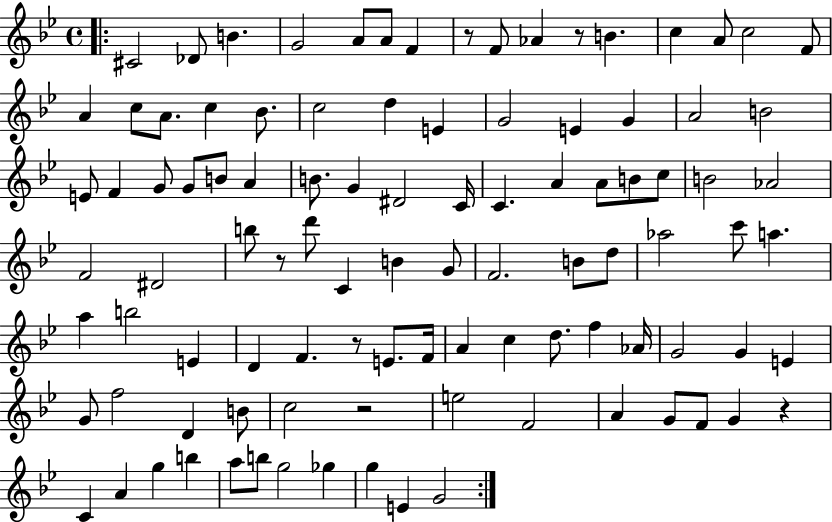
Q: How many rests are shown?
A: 6